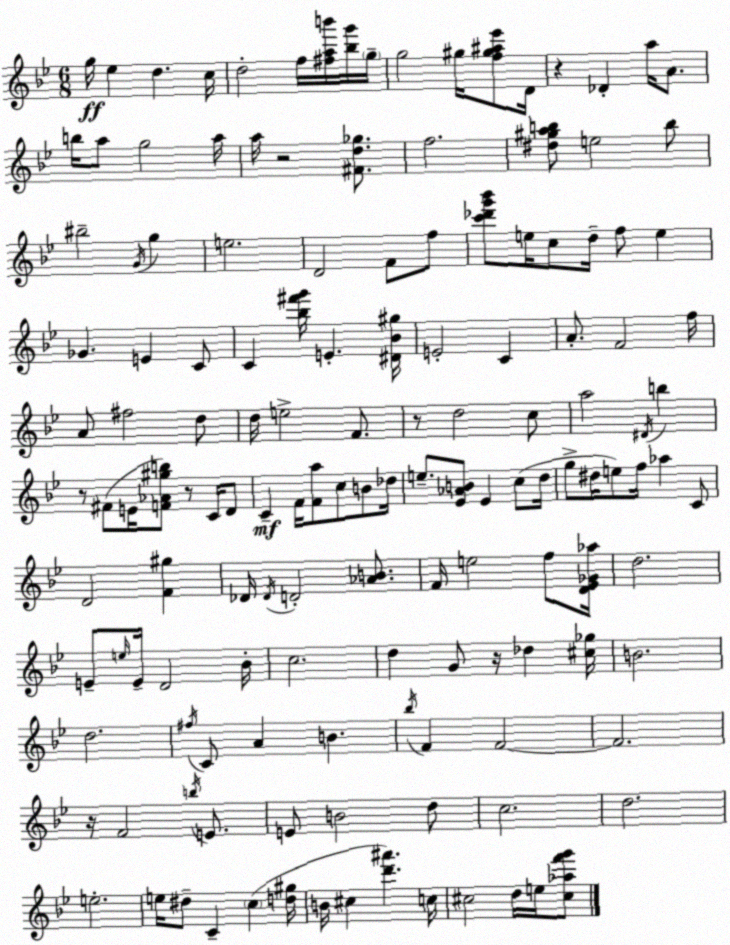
X:1
T:
M:6/8
L:1/8
K:Gm
!ff!g/2 e2 d3 c/2 | .d4 f/2 [^fa=b']/2 [_bg']/2 !tenuto!g/2 | g4 ^g/2 [f^g^ae'] D/2 | z2 ._D2 a/2 A3/2 |
=b/2 a g4 a/2 | a/2 z4 [^Fd_g]3/2 | f6 | [^d^ga=b] =e4 =b |
!tenuto!^b4 {/G/2} g2 | =e6 | D4 F f | [c'_d'g'b'] =e/2 c !tenuto!=d/2 f =e2 |
_G3 =E2 C | C2 [b^f'g']/2 .=E3 [^DB^g]/2 | .=E4 C2 | .A3/2 F4 f/2 |
A ^f4 d | d/2 !accent!=e4 F3/2 | z d4 c | a4 {/^D/2} =b2 |
z (^F =E/2 [=F_A^g=b]) z C/2 D | !mf!!tenuto!C2 F/2 [Fa] c =B _d/2 | !tenuto!=e3/2 [_E_A=B] _E2 (c d/2 | !accent!g ^d/2 =e) f/2 _a2 C |
D4 [F^g]2 | _D/2 {/_D/2} .=D4 [_A=B]3/2 | F/2 =e4 f [D_E_G_a]/2 | d6 |
!tenuto!=E {=e/2} !tenuto!=E/2 D4 .B/2 | c6 | d2 G z/2 _d2 [^c_g]/2 | =B6 |
d6 | {/^f/2} C A2 =B3 | {/b/2} F2 F4- | F6 |
z/2 F4 {/=b/2} =E3/2 | =E =B4 d | c6 | d6 |
.=e6 | =e/2 !tenuto!^d !tenuto!C2 (c2 [=d^g]/2 | =B/2 ^c2 [d'^a']3) =c/2 | ^c4 d/2 =e/2 [^c_af'g'] |]